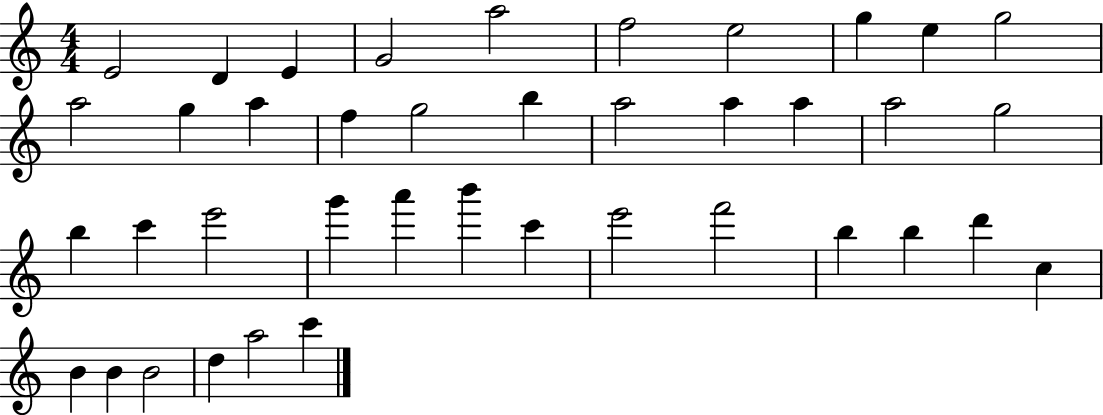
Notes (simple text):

E4/h D4/q E4/q G4/h A5/h F5/h E5/h G5/q E5/q G5/h A5/h G5/q A5/q F5/q G5/h B5/q A5/h A5/q A5/q A5/h G5/h B5/q C6/q E6/h G6/q A6/q B6/q C6/q E6/h F6/h B5/q B5/q D6/q C5/q B4/q B4/q B4/h D5/q A5/h C6/q